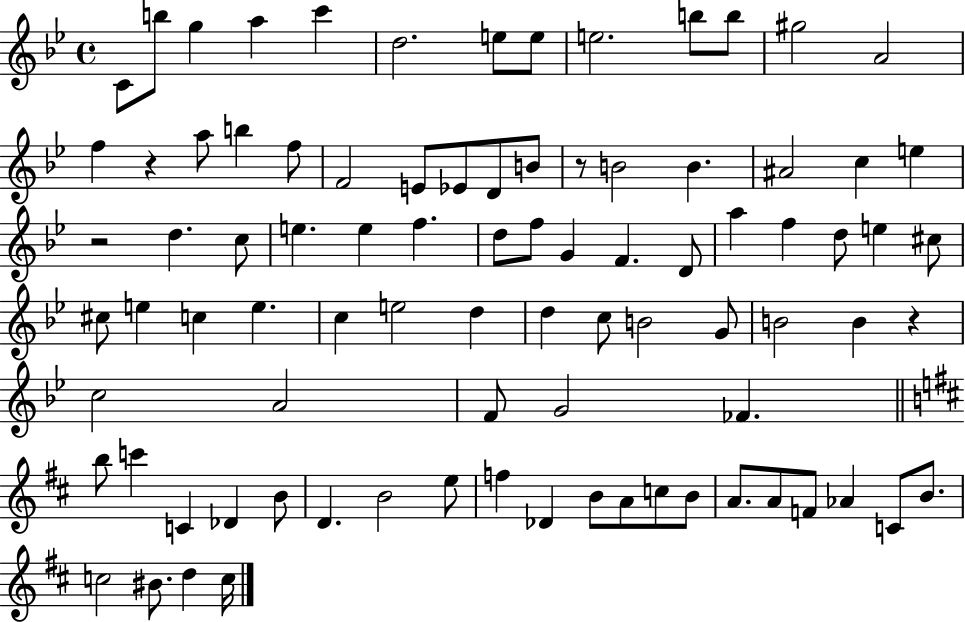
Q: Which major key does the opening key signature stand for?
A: Bb major